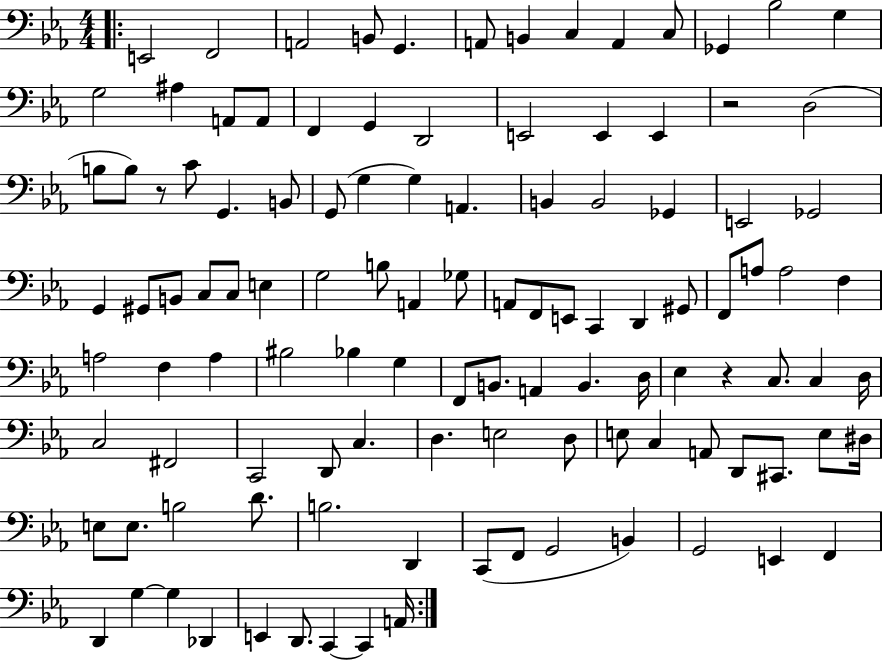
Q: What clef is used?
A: bass